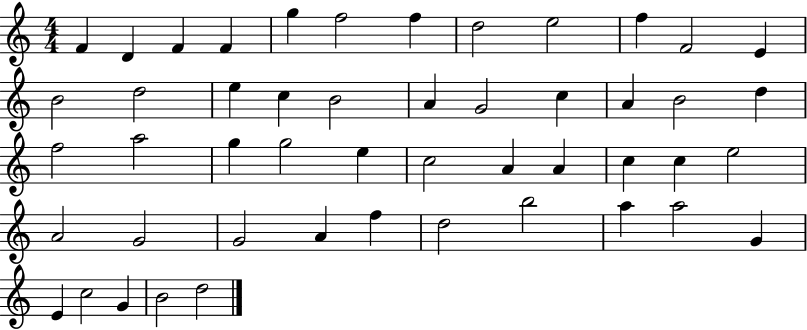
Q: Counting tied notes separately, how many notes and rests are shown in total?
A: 49